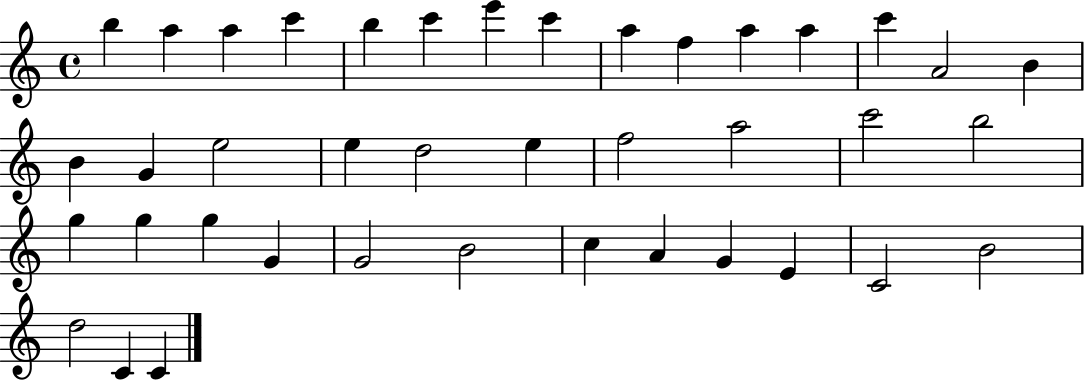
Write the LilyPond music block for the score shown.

{
  \clef treble
  \time 4/4
  \defaultTimeSignature
  \key c \major
  b''4 a''4 a''4 c'''4 | b''4 c'''4 e'''4 c'''4 | a''4 f''4 a''4 a''4 | c'''4 a'2 b'4 | \break b'4 g'4 e''2 | e''4 d''2 e''4 | f''2 a''2 | c'''2 b''2 | \break g''4 g''4 g''4 g'4 | g'2 b'2 | c''4 a'4 g'4 e'4 | c'2 b'2 | \break d''2 c'4 c'4 | \bar "|."
}